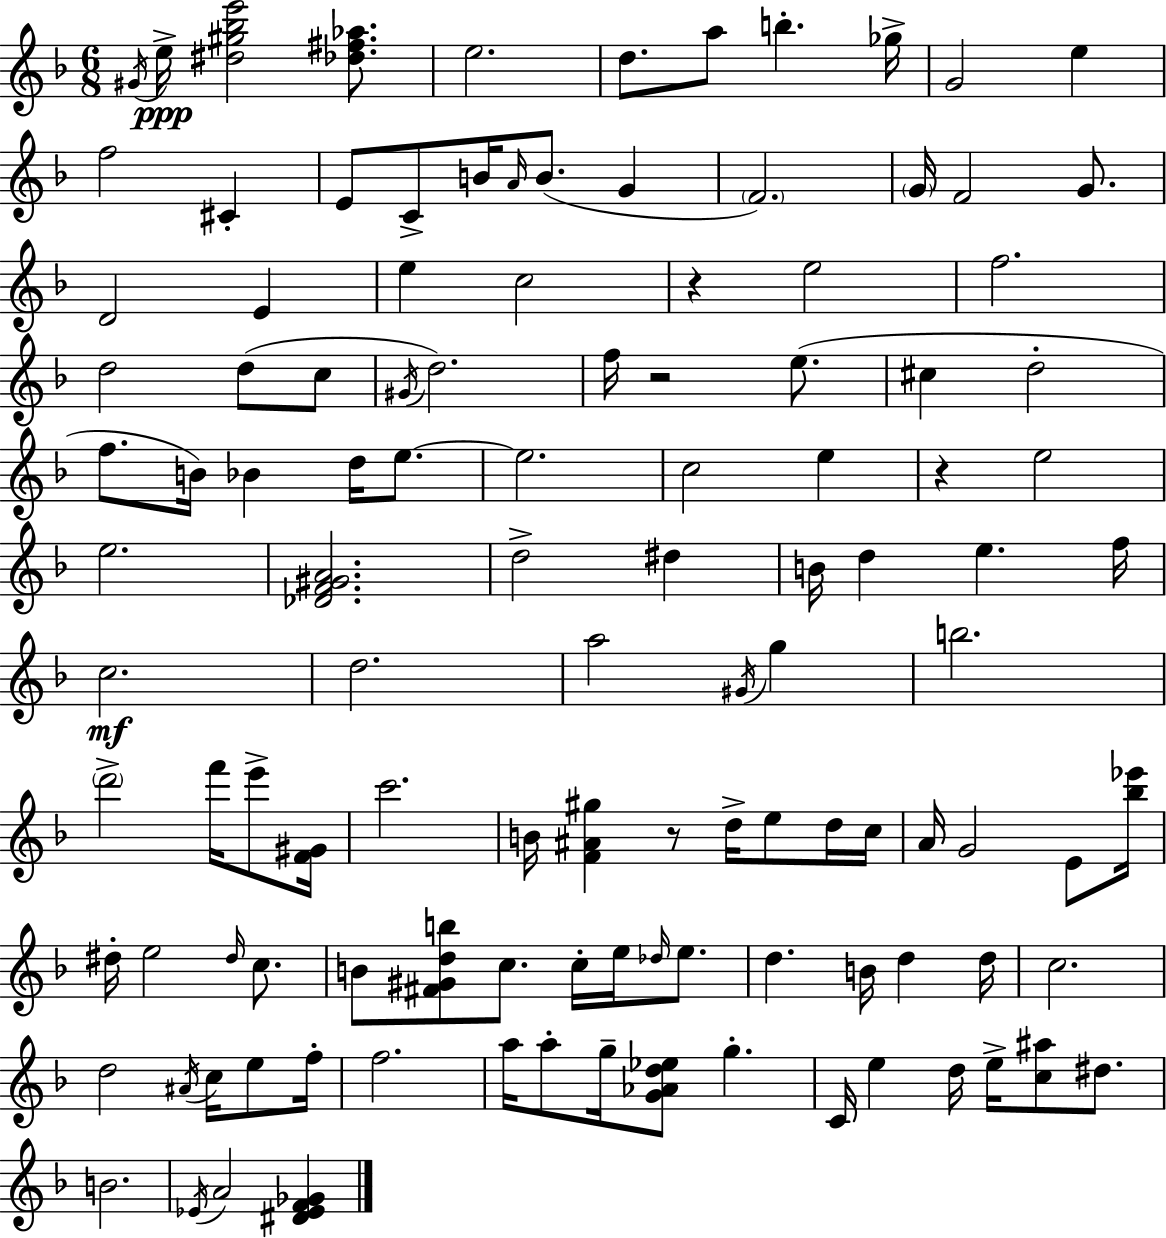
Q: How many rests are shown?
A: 4